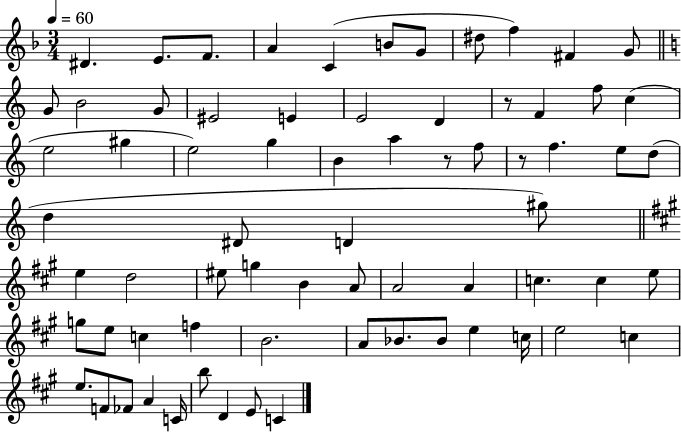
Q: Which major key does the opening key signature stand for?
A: F major